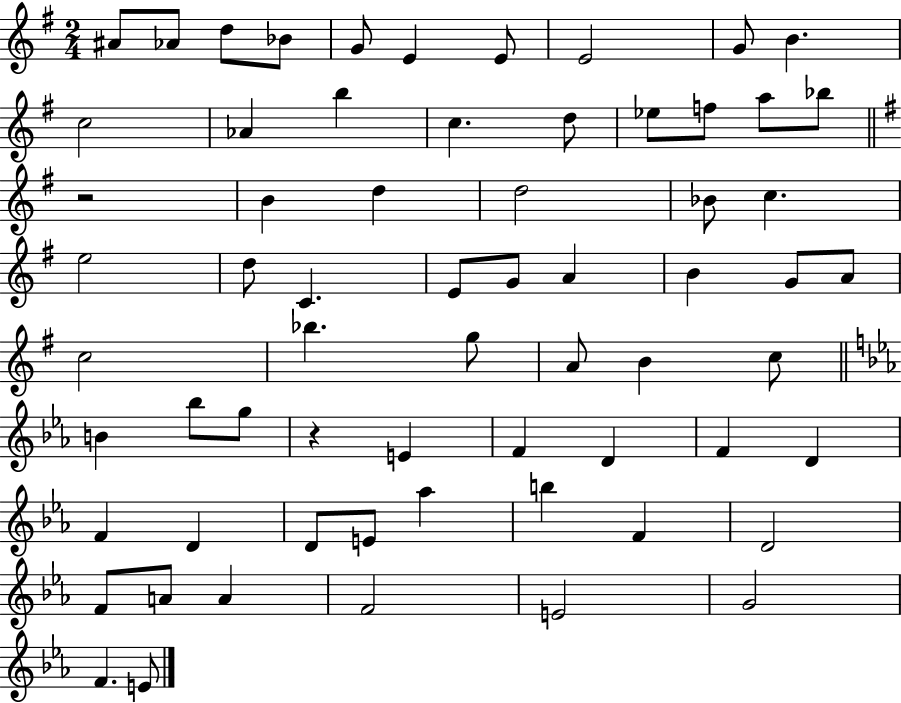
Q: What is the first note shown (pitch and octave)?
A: A#4